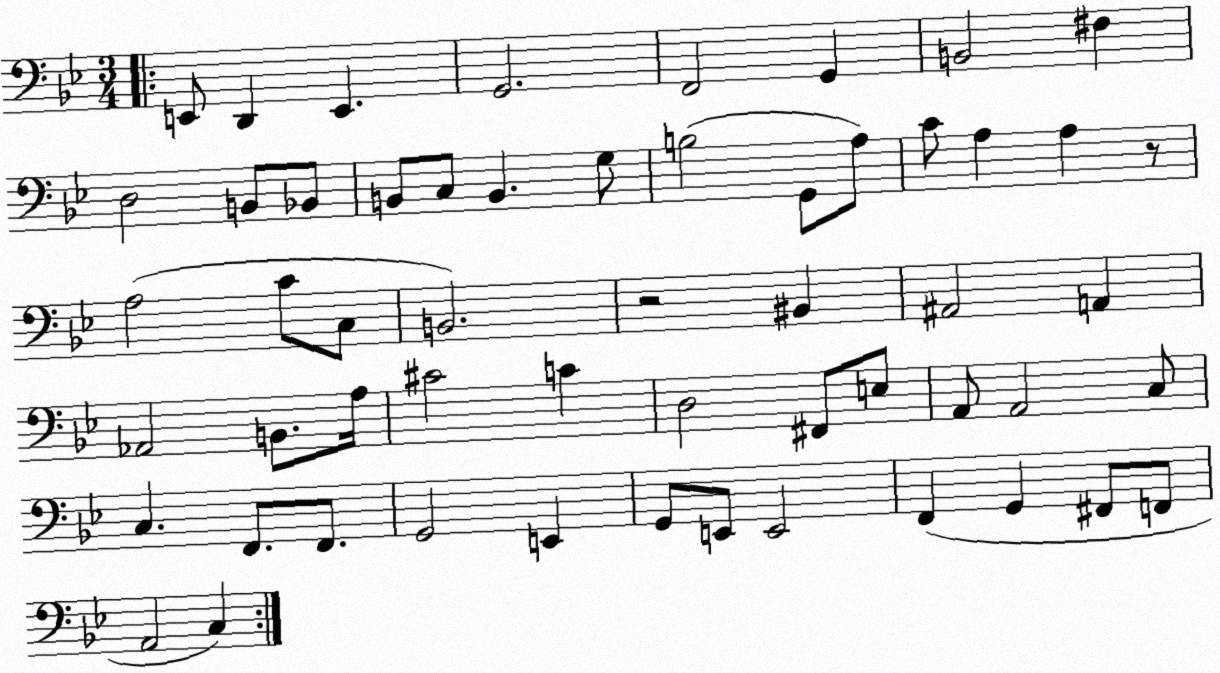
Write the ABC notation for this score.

X:1
T:
M:3/4
L:1/8
K:Bb clef=bass
|: =E,, D,,2 =E,,3 | G,,6 | F,,4 G,,2 | =B,,4 ^F,2 |
D,4 =B,, _B,, | =B,, C, =B,,3 G, | (=B,4 G,, A,) | C A,2 A,2 z |
(A,4 C C, | =B,,6) | z4 ^B,,2 | ^A,,4 =A,,2 |
_A,,4 =B,,3/2 =A,/2 | ^C4 =C2 | D,4 ^F,, =E, | A,, A,,4 C, |
C,3 F,,3/2 F,,3/2 | G,,4 =E,,2 | G,, =E,, =E,,4 | (F,,2 G,,2 ^F,, =F,, |
A,,4 C,2) :|